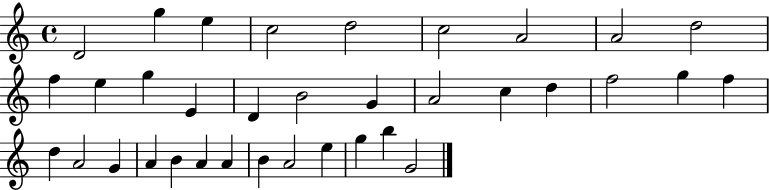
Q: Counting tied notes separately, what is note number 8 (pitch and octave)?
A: A4